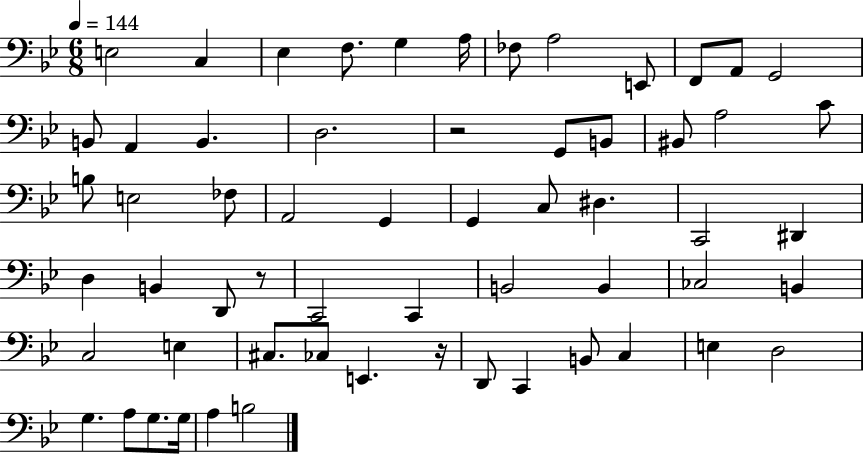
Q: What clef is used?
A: bass